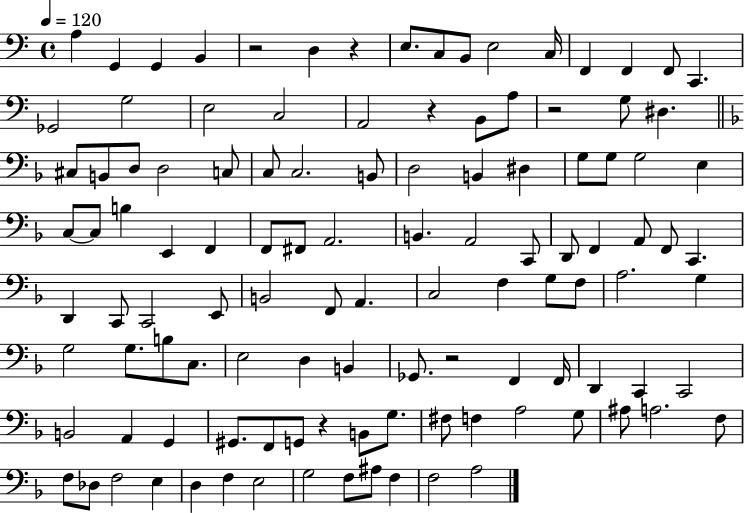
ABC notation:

X:1
T:
M:C
L:1/8
Q:1/4=120
K:C clef=bass
A,2 G,,2 G,,2 B,,2 | z4 D,2 z2 | E,3/2 C, B,, E,4 C,/2 | F,,2 F,,2 F,, C,,3 |
_G,,4 =G,4 | E,4 C,4 | A,,4 z2 B,, A, | z4 G, ^D,3 ||
K:F clef=bass
^C, =B,, D, D,4 =C, | C, C,6 =B,, | D,4 =B,,2 ^D,2 | G, G, G,4 E,2 |
C,- C, =B,2 E,,2 F,,2 | F,, ^F,, A,,6 | =B,,3 A,,4 C,, | D,, F,,2 A,, F,, C,,3 |
D,,2 C,, C,,4 E,, | =B,,4 F,, A,,3 | C,4 F,2 G, F, | A,6 G,2 |
G,4 G,3/2 =B, C,3/2 | E,4 D,2 =B,,2 | _G,,3/2 z4 F,,2 F,,/2 | D,,2 C,,2 C,,4 |
=B,,4 A,,2 G,,2 | ^G,,3/2 F,, =G,, z2 =B,, =G,3/2 | ^F, =F,2 A,4 G, | ^A, =A,6 F, |
F, _D, F,4 E,2 | D,2 F,2 E,4 | G,4 F, ^A, F,2 | F,4 A,4 |]